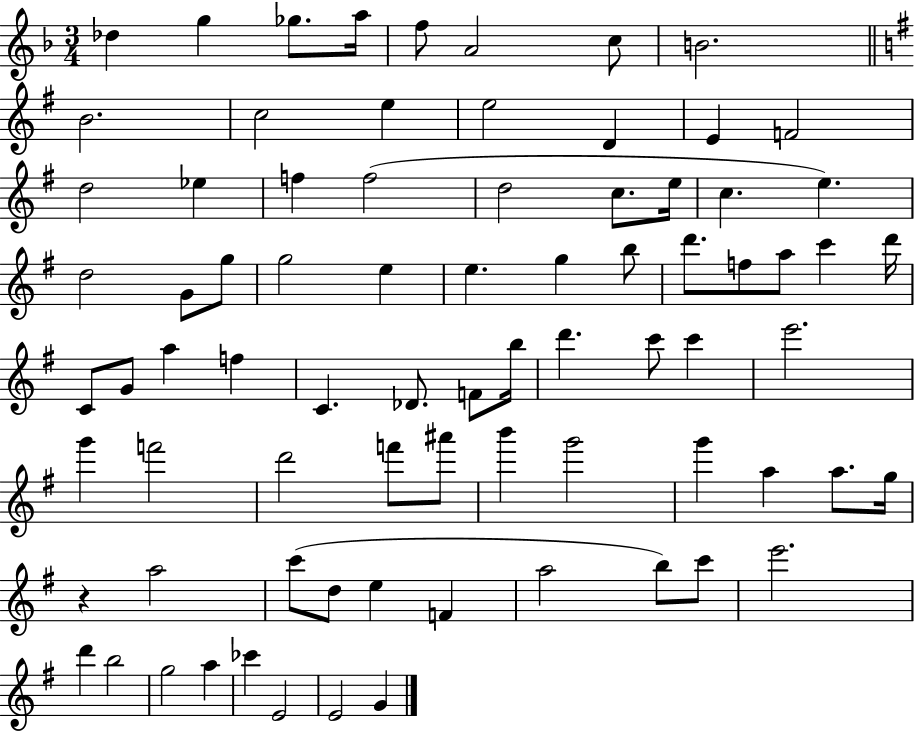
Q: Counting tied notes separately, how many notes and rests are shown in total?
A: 78